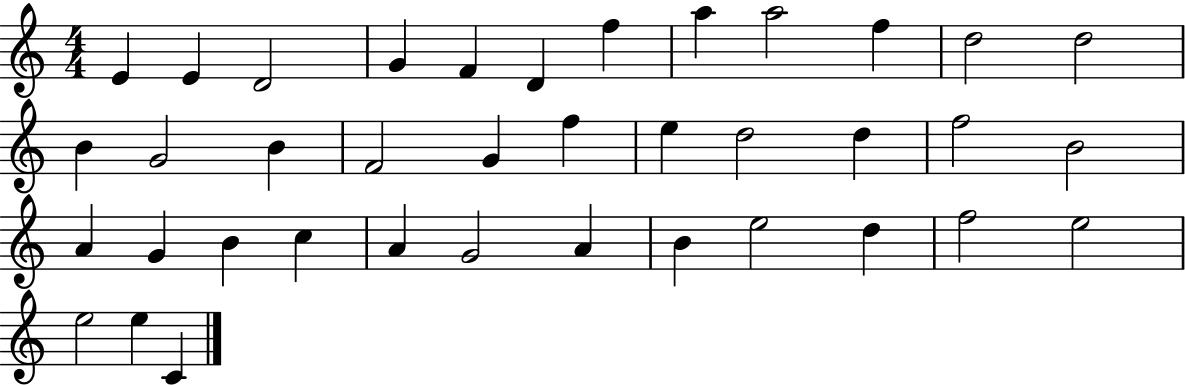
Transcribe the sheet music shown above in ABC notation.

X:1
T:
M:4/4
L:1/8
K:C
E2 E2 D4 | G2 F2 D2 f2 | a2 a4 f2 | d4 d4 |
B2 G4 B2 | F4 G2 f2 | e2 d4 d2 | f4 B4 |
A2 G2 B2 c2 | A2 G4 A2 | B2 e4 d2 | f4 e4 |
e4 e2 C2 |]